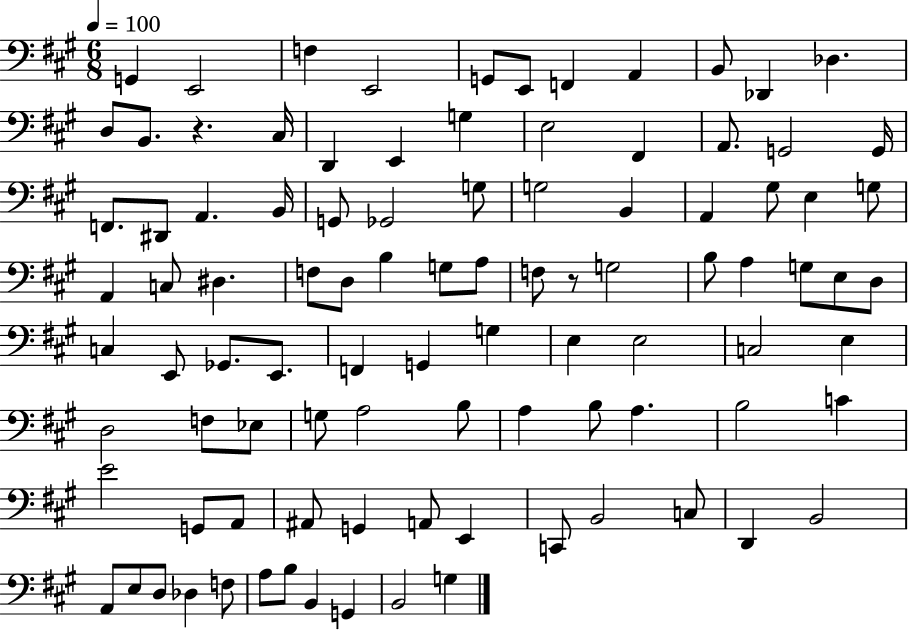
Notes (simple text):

G2/q E2/h F3/q E2/h G2/e E2/e F2/q A2/q B2/e Db2/q Db3/q. D3/e B2/e. R/q. C#3/s D2/q E2/q G3/q E3/h F#2/q A2/e. G2/h G2/s F2/e. D#2/e A2/q. B2/s G2/e Gb2/h G3/e G3/h B2/q A2/q G#3/e E3/q G3/e A2/q C3/e D#3/q. F3/e D3/e B3/q G3/e A3/e F3/e R/e G3/h B3/e A3/q G3/e E3/e D3/e C3/q E2/e Gb2/e. E2/e. F2/q G2/q G3/q E3/q E3/h C3/h E3/q D3/h F3/e Eb3/e G3/e A3/h B3/e A3/q B3/e A3/q. B3/h C4/q E4/h G2/e A2/e A#2/e G2/q A2/e E2/q C2/e B2/h C3/e D2/q B2/h A2/e E3/e D3/e Db3/q F3/e A3/e B3/e B2/q G2/q B2/h G3/q